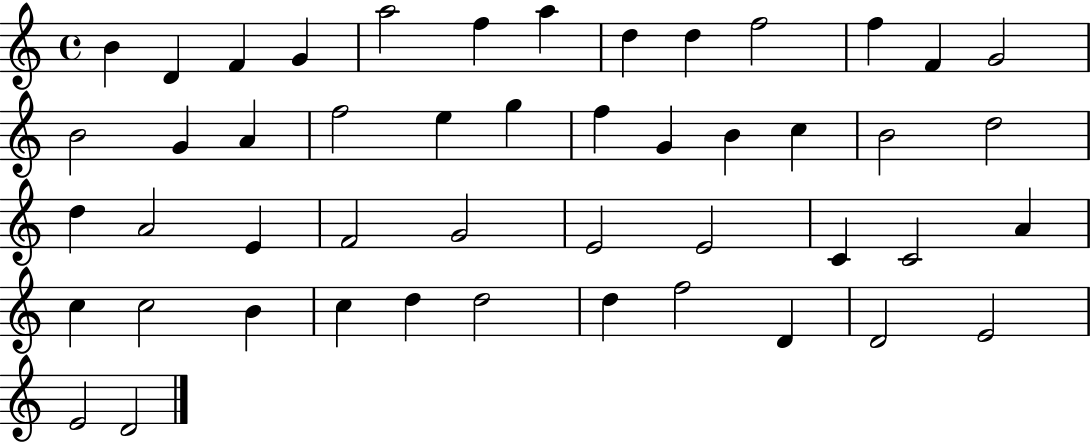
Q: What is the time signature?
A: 4/4